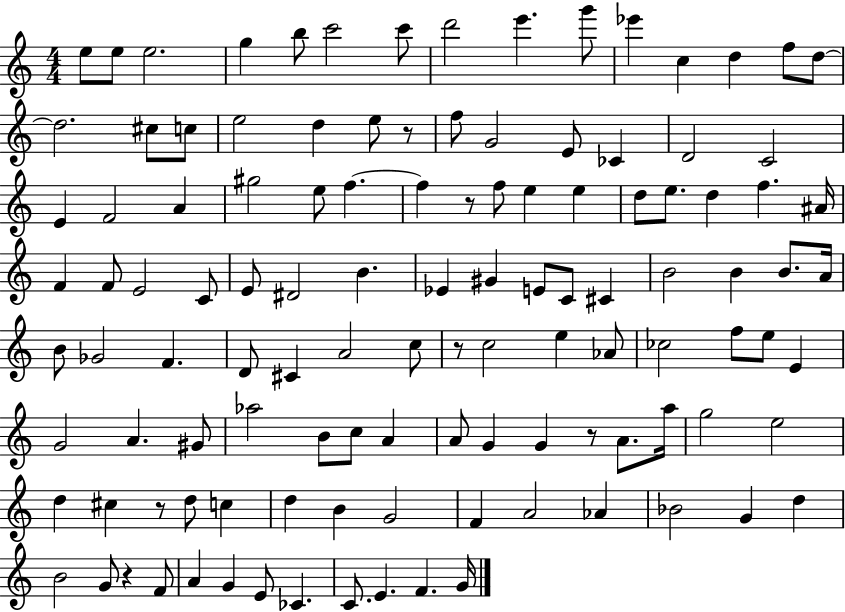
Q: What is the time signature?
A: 4/4